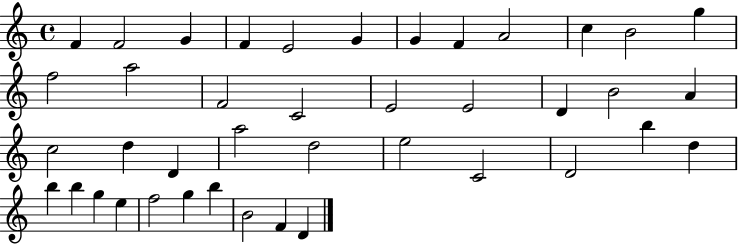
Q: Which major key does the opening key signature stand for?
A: C major